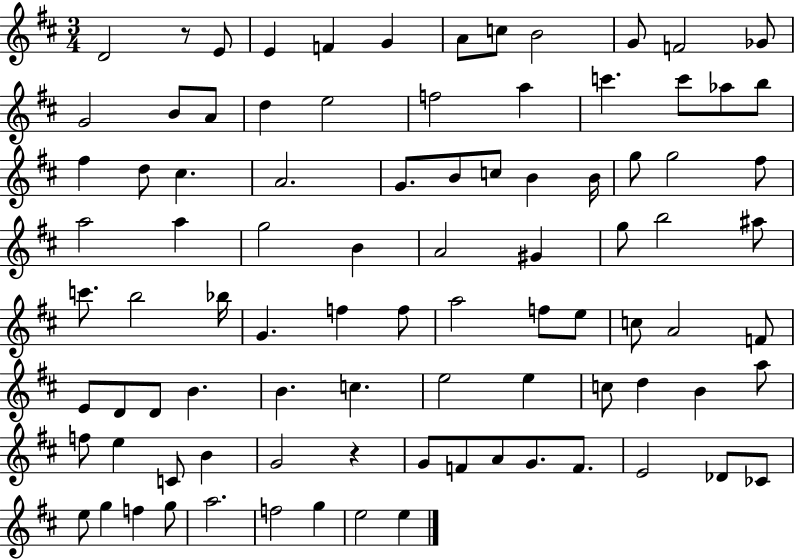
D4/h R/e E4/e E4/q F4/q G4/q A4/e C5/e B4/h G4/e F4/h Gb4/e G4/h B4/e A4/e D5/q E5/h F5/h A5/q C6/q. C6/e Ab5/e B5/e F#5/q D5/e C#5/q. A4/h. G4/e. B4/e C5/e B4/q B4/s G5/e G5/h F#5/e A5/h A5/q G5/h B4/q A4/h G#4/q G5/e B5/h A#5/e C6/e. B5/h Bb5/s G4/q. F5/q F5/e A5/h F5/e E5/e C5/e A4/h F4/e E4/e D4/e D4/e B4/q. B4/q. C5/q. E5/h E5/q C5/e D5/q B4/q A5/e F5/e E5/q C4/e B4/q G4/h R/q G4/e F4/e A4/e G4/e. F4/e. E4/h Db4/e Cb4/e E5/e G5/q F5/q G5/e A5/h. F5/h G5/q E5/h E5/q